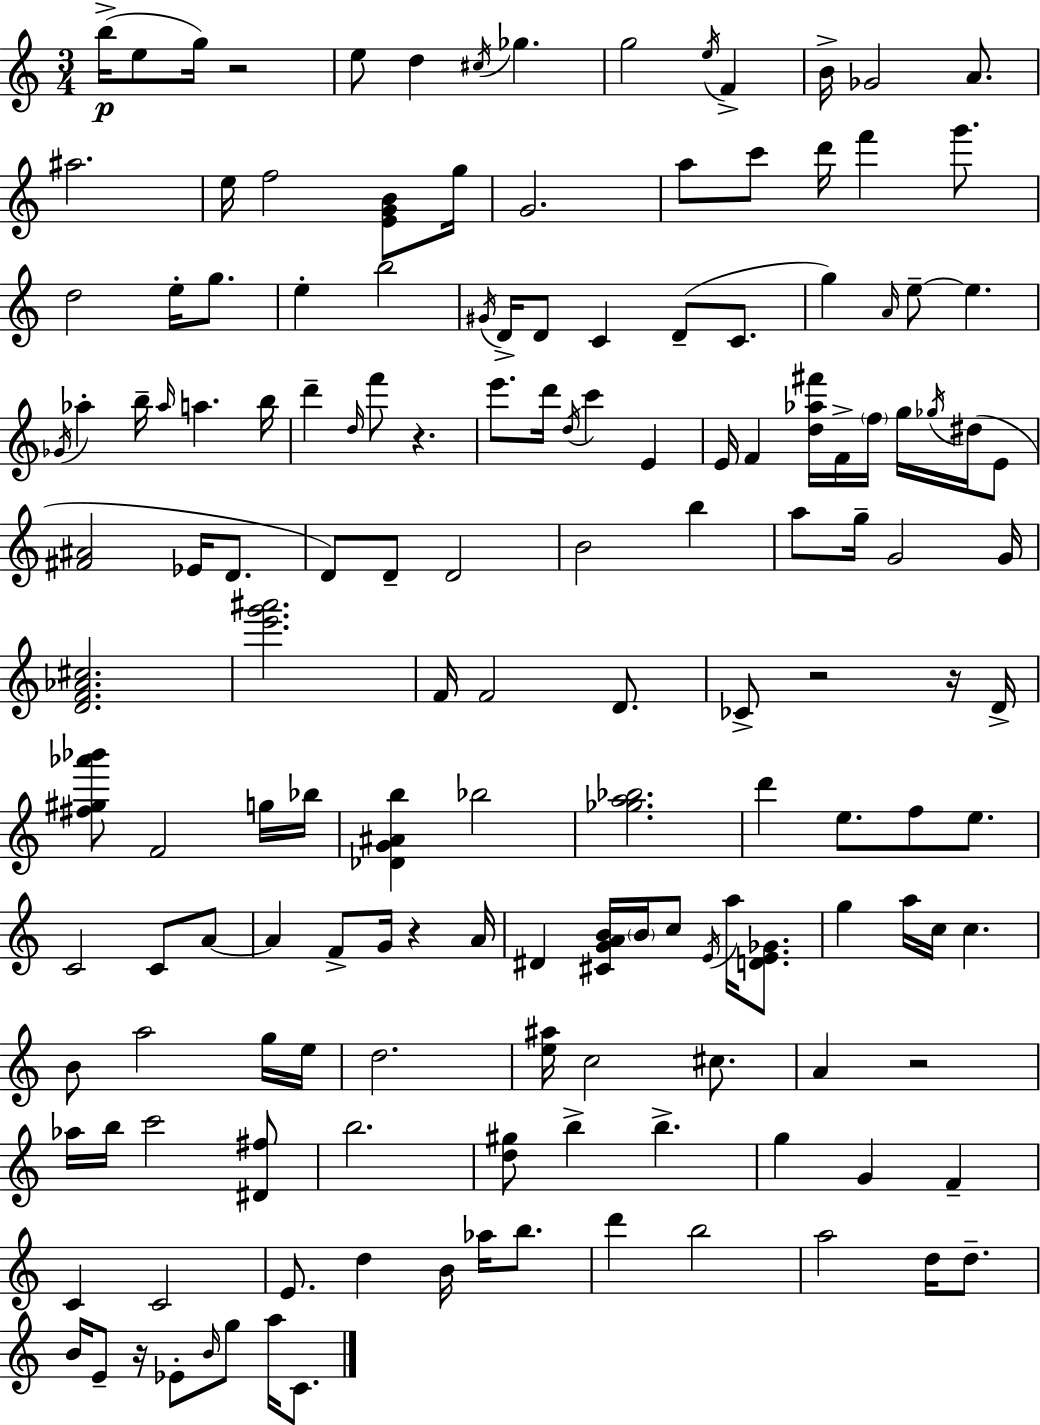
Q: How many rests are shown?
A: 7